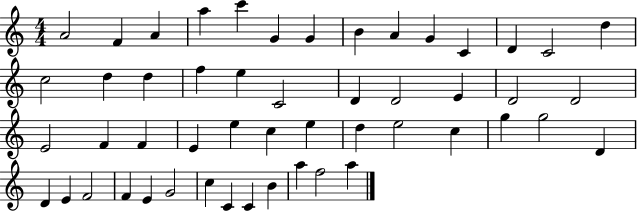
A4/h F4/q A4/q A5/q C6/q G4/q G4/q B4/q A4/q G4/q C4/q D4/q C4/h D5/q C5/h D5/q D5/q F5/q E5/q C4/h D4/q D4/h E4/q D4/h D4/h E4/h F4/q F4/q E4/q E5/q C5/q E5/q D5/q E5/h C5/q G5/q G5/h D4/q D4/q E4/q F4/h F4/q E4/q G4/h C5/q C4/q C4/q B4/q A5/q F5/h A5/q